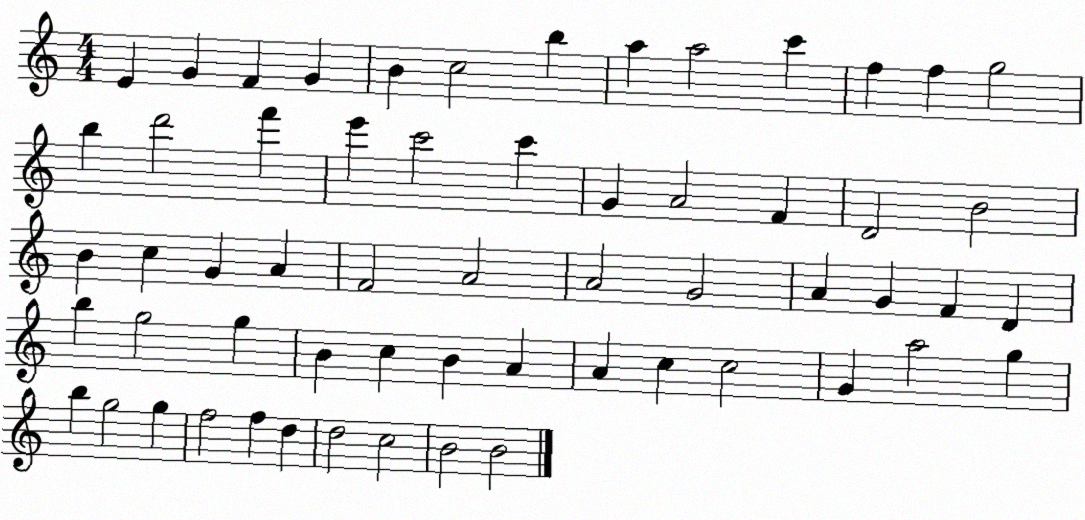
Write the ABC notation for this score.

X:1
T:
M:4/4
L:1/8
K:C
E2 G2 F2 G2 | B2 c4 b2 | a2 a4 c'2 | f2 f2 g4 |
b2 d'4 f'2 | e'2 c'4 c'2 | G2 A4 F2 | D4 B4 |
B2 c2 G2 A2 | F4 A4 | A4 G4 | A2 G2 F2 D2 |
b2 g4 g2 | B2 c2 B2 A2 | A2 c2 c4 | G2 a4 g2 |
b2 g4 g2 | f4 f2 d2 | d4 c4 | B4 B4 |]